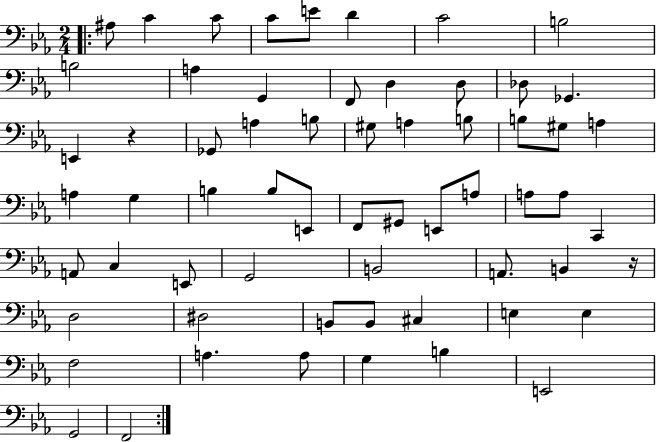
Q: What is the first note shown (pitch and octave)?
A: A#3